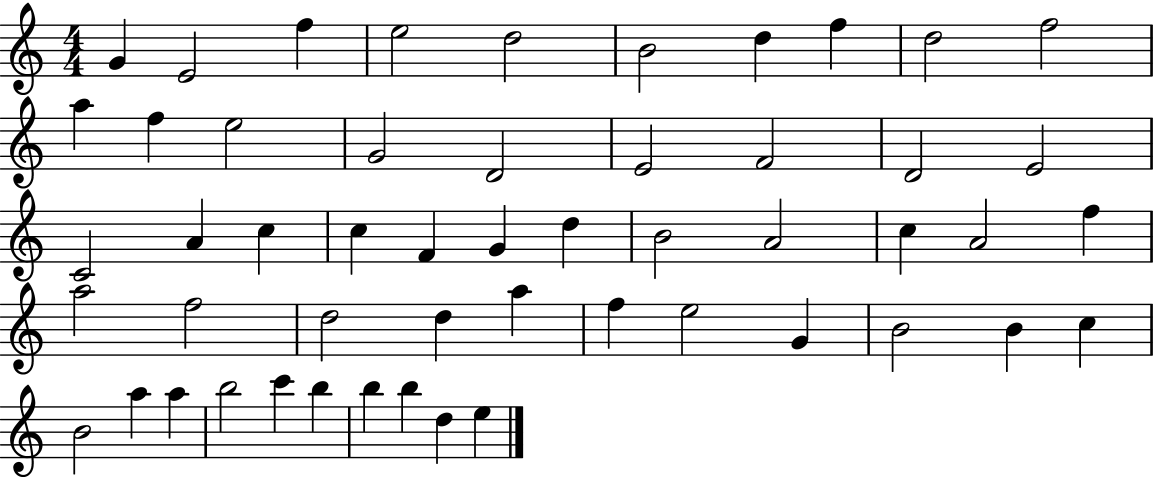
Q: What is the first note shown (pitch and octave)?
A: G4